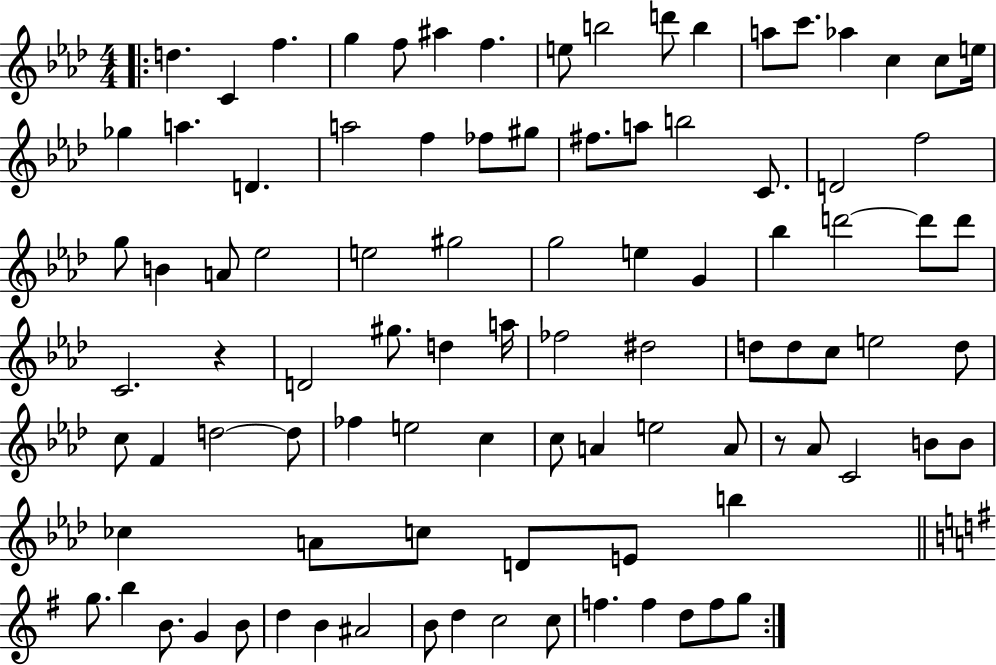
{
  \clef treble
  \numericTimeSignature
  \time 4/4
  \key aes \major
  \repeat volta 2 { \bar ".|:" d''4. c'4 f''4. | g''4 f''8 ais''4 f''4. | e''8 b''2 d'''8 b''4 | a''8 c'''8. aes''4 c''4 c''8 e''16 | \break ges''4 a''4. d'4. | a''2 f''4 fes''8 gis''8 | fis''8. a''8 b''2 c'8. | d'2 f''2 | \break g''8 b'4 a'8 ees''2 | e''2 gis''2 | g''2 e''4 g'4 | bes''4 d'''2~ d'''8 d'''8 | \break c'2. r4 | d'2 gis''8. d''4 a''16 | fes''2 dis''2 | d''8 d''8 c''8 e''2 d''8 | \break c''8 f'4 d''2~ d''8 | fes''4 e''2 c''4 | c''8 a'4 e''2 a'8 | r8 aes'8 c'2 b'8 b'8 | \break ces''4 a'8 c''8 d'8 e'8 b''4 | \bar "||" \break \key e \minor g''8. b''4 b'8. g'4 b'8 | d''4 b'4 ais'2 | b'8 d''4 c''2 c''8 | f''4. f''4 d''8 f''8 g''8 | \break }
}